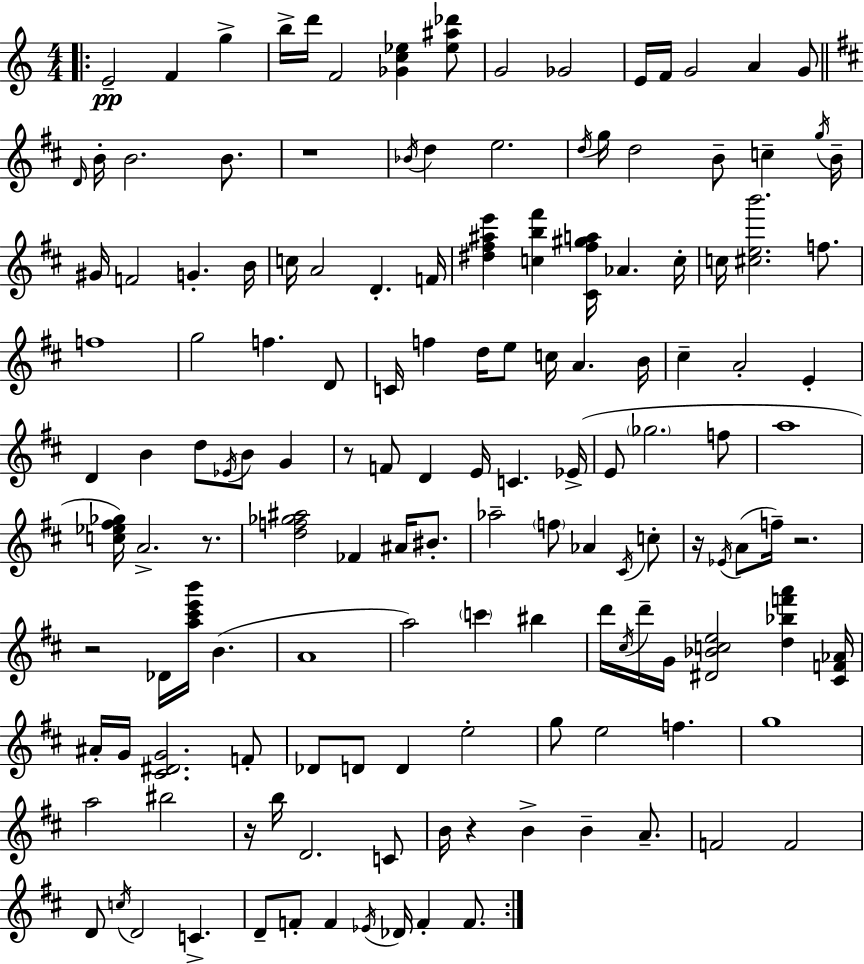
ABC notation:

X:1
T:
M:4/4
L:1/8
K:C
|: !pp!!tenuto!E4 F2 !accent!g2 | !accent!b/2 d'/2 F4 [_Gc_e]2 [_e^a_d'] | G4 _G4 | E/2 F/2 G4 A2 G ||
K:D
{D/2} .B/2 B6 B3/2 | z8 | {/_B/2} d2 e6 | {/d/2} g/2 d4 !tenuto!B !tenuto!=c2 {/g/2} !tenuto!B/2 |
^G/2 =F4 .=G3 B/2 | =c/2 A4 .D3 =F/2 | [^df^ae']2 [=cbf']2 [^Cf^g=a]/2 _A3 .=c/2 | =c/2 [^ceb']6 =f3/2 |
=f8 | g4 =f3 D | =C/2 =f2 d/2 e =c/2 A3 B/2 | !tenuto!c2 .A4 .E2 |
D2 B2 d {/_E/2} B G2 | z =F D2 E/2 =C3 (!accent!_E/2 | E _g6 =f | a8 |
[=c_ef_g]/2) !accent!A6 z3/2 | [d=f_g^a]4 _F2 ^A/2 .^B3/2 | !tenuto!_a4 =f _A2 {/C/2} .=c | z/2 {/_E/2} (A !tenuto!=f/2) z6 |
z4 _D/2 [ac'e'b']/2 (B3 | A8 | a4) =c'2 ^b2 | d'/2 {/c/2} !tenuto!d'/2 G/2 [^D_B=ce]4 [=d_b=f'a']2 [^C=F_A]/2 |
.^A/2 G/2 [C^DG]6 .=F | _D =D =D2 .e4 | g e4 =f3 | g8 |
a4 ^b4 | z/2 b/2 D6 =C | B/2 z2 !accent!B2 !tenuto!B2 !tenuto!A3/2 | =F4 =F4 |
D {/=c/2} D4 !accent!=C3 | !tenuto!D .=F =F2 {/_E/2} _D/2 .=F2 =F3/2 :|